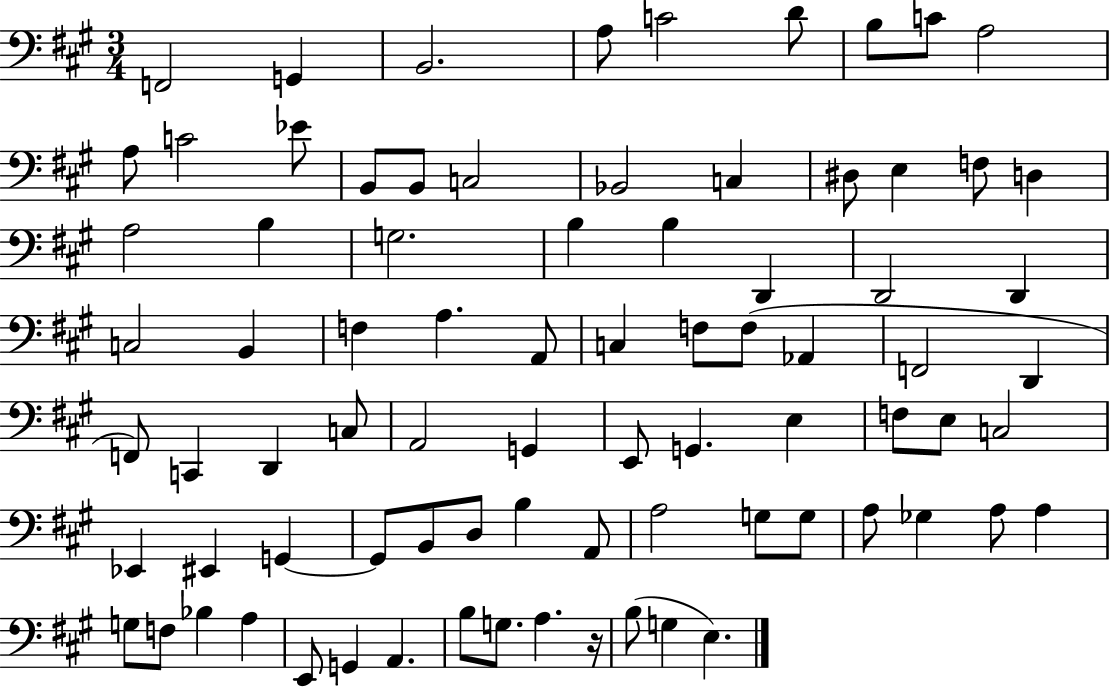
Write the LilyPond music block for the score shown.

{
  \clef bass
  \numericTimeSignature
  \time 3/4
  \key a \major
  f,2 g,4 | b,2. | a8 c'2 d'8 | b8 c'8 a2 | \break a8 c'2 ees'8 | b,8 b,8 c2 | bes,2 c4 | dis8 e4 f8 d4 | \break a2 b4 | g2. | b4 b4 d,4 | d,2 d,4 | \break c2 b,4 | f4 a4. a,8 | c4 f8 f8( aes,4 | f,2 d,4 | \break f,8) c,4 d,4 c8 | a,2 g,4 | e,8 g,4. e4 | f8 e8 c2 | \break ees,4 eis,4 g,4~ | g,8 b,8 d8 b4 a,8 | a2 g8 g8 | a8 ges4 a8 a4 | \break g8 f8 bes4 a4 | e,8 g,4 a,4. | b8 g8. a4. r16 | b8( g4 e4.) | \break \bar "|."
}